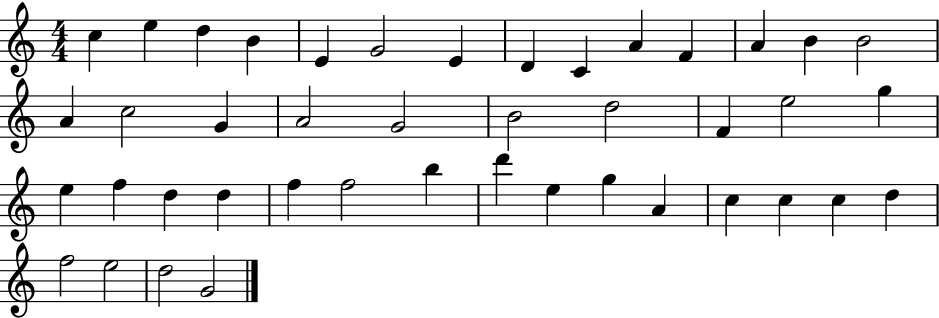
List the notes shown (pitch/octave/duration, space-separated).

C5/q E5/q D5/q B4/q E4/q G4/h E4/q D4/q C4/q A4/q F4/q A4/q B4/q B4/h A4/q C5/h G4/q A4/h G4/h B4/h D5/h F4/q E5/h G5/q E5/q F5/q D5/q D5/q F5/q F5/h B5/q D6/q E5/q G5/q A4/q C5/q C5/q C5/q D5/q F5/h E5/h D5/h G4/h